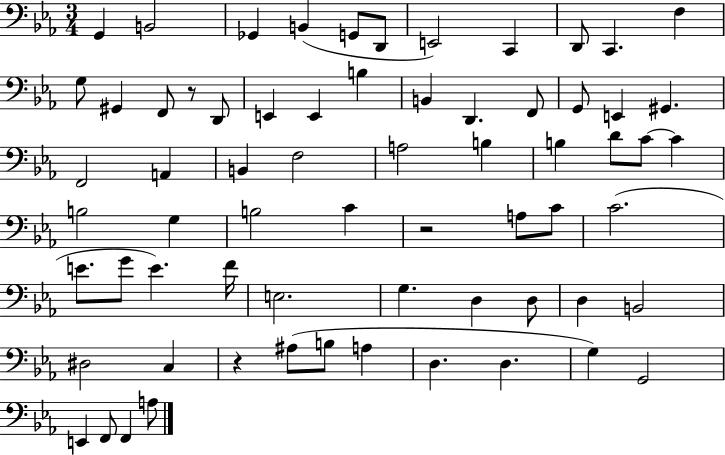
G2/q B2/h Gb2/q B2/q G2/e D2/e E2/h C2/q D2/e C2/q. F3/q G3/e G#2/q F2/e R/e D2/e E2/q E2/q B3/q B2/q D2/q. F2/e G2/e E2/q G#2/q. F2/h A2/q B2/q F3/h A3/h B3/q B3/q D4/e C4/e C4/q B3/h G3/q B3/h C4/q R/h A3/e C4/e C4/h. E4/e. G4/e E4/q. F4/s E3/h. G3/q. D3/q D3/e D3/q B2/h D#3/h C3/q R/q A#3/e B3/e A3/q D3/q. D3/q. G3/q G2/h E2/q F2/e F2/q A3/e